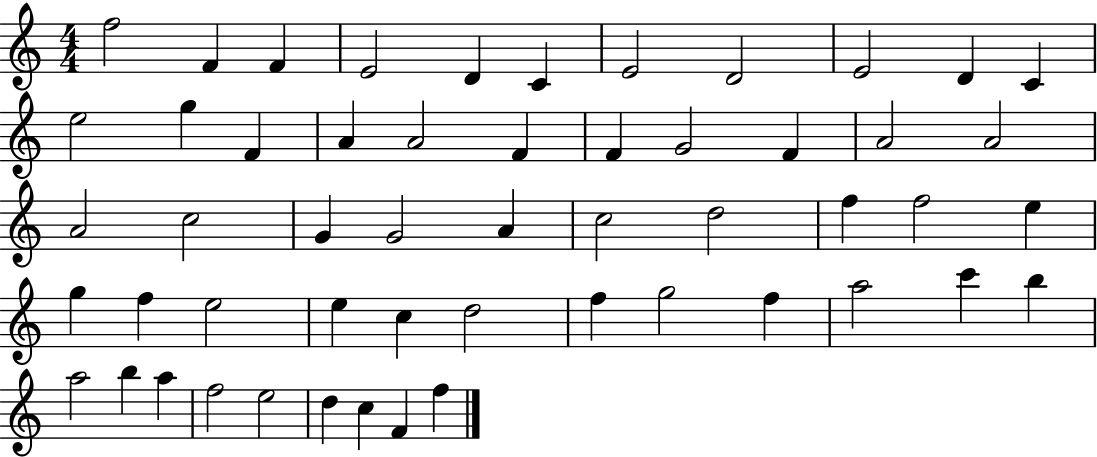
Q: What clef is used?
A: treble